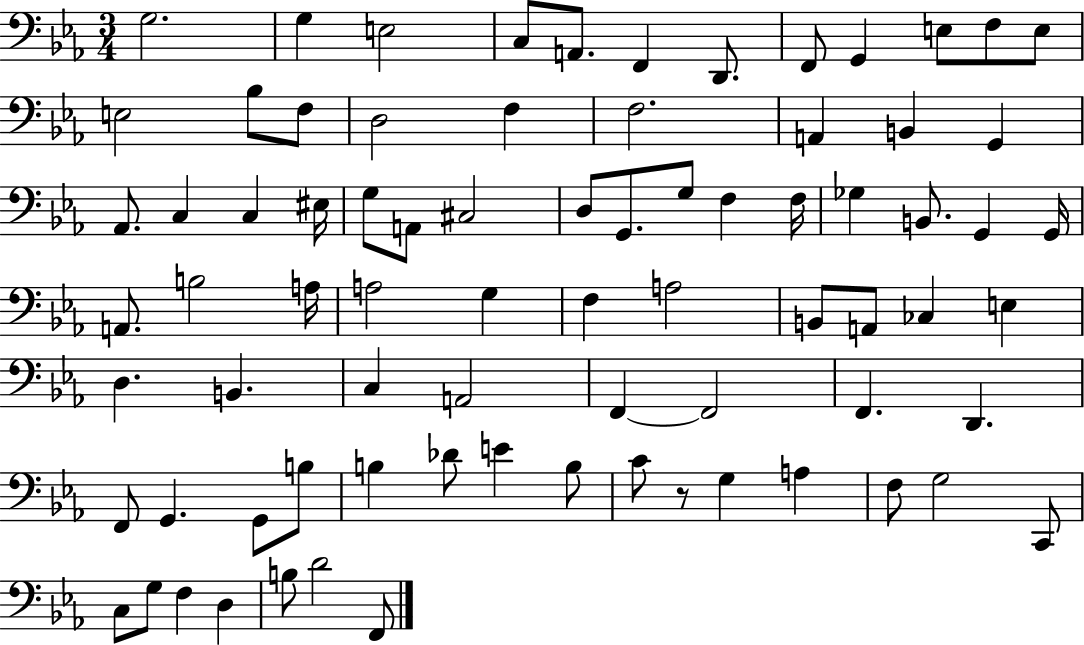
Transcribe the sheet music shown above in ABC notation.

X:1
T:
M:3/4
L:1/8
K:Eb clef=bass
G,6 | G,2 =E,4 | C, =A,,3/2 F,,2 D,,3/2 | F,, G,,2 =E, F, =E, |
=E,4 B, F, | D,4 F,2 | F,6 | =A,,2 =B,,2 G,,2 |
A,,3/2 C,2 C,2 ^E,/2 | G, =A,, ^C,4 | D, G,,3/2 G, F,2 F,/2 | _G,2 =B,,3/2 =G,,2 =G,,/2 |
=A,,3/2 =B,4 =A,/2 | =A,4 G,2 | F,2 =A,4 | =B,, =A,, _C,2 =E,2 |
D,3 =B,,3 | C,2 =A,,4 | F,,2- F,,4 | F,,3 D,,3 |
F,, G,,3 G,, =B, | =B,2 _D =E2 =B, | C z G,2 =A,2 | F, G,4 C,, |
C, G, F,2 D,2 | =B, D4 F,, |]